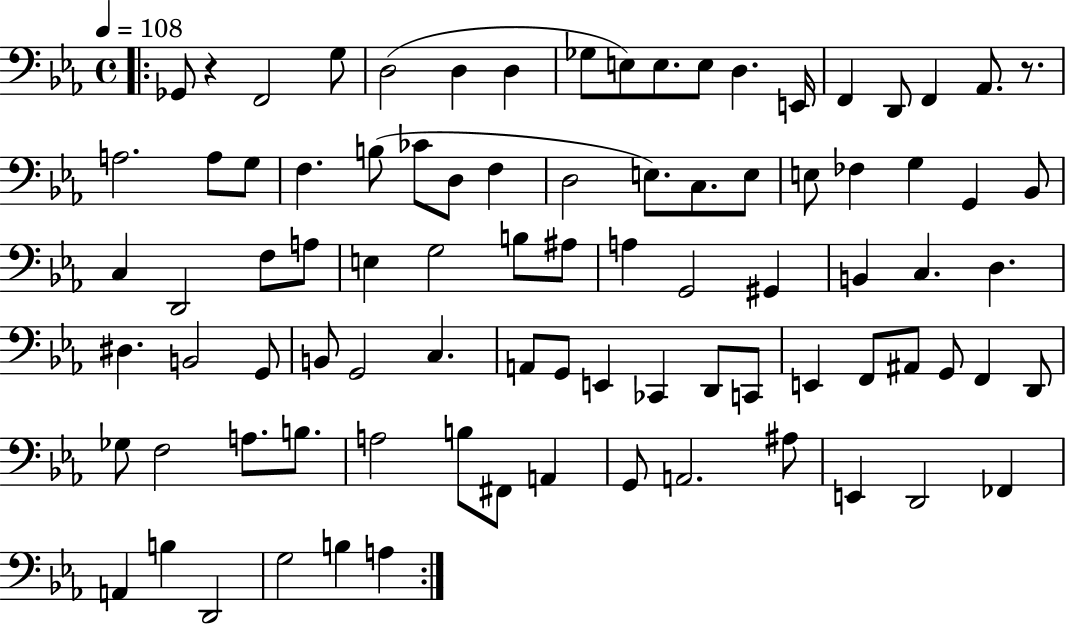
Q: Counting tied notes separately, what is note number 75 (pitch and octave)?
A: A2